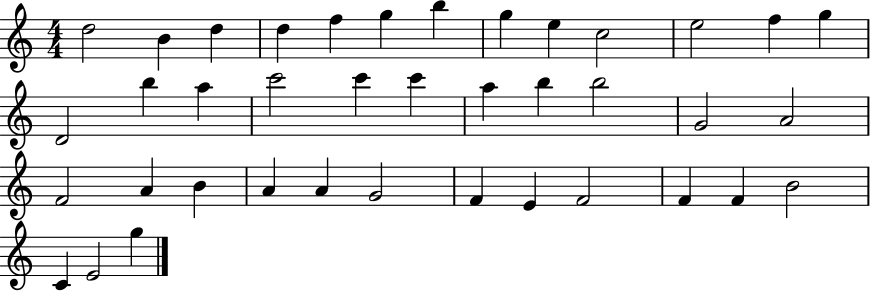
{
  \clef treble
  \numericTimeSignature
  \time 4/4
  \key c \major
  d''2 b'4 d''4 | d''4 f''4 g''4 b''4 | g''4 e''4 c''2 | e''2 f''4 g''4 | \break d'2 b''4 a''4 | c'''2 c'''4 c'''4 | a''4 b''4 b''2 | g'2 a'2 | \break f'2 a'4 b'4 | a'4 a'4 g'2 | f'4 e'4 f'2 | f'4 f'4 b'2 | \break c'4 e'2 g''4 | \bar "|."
}